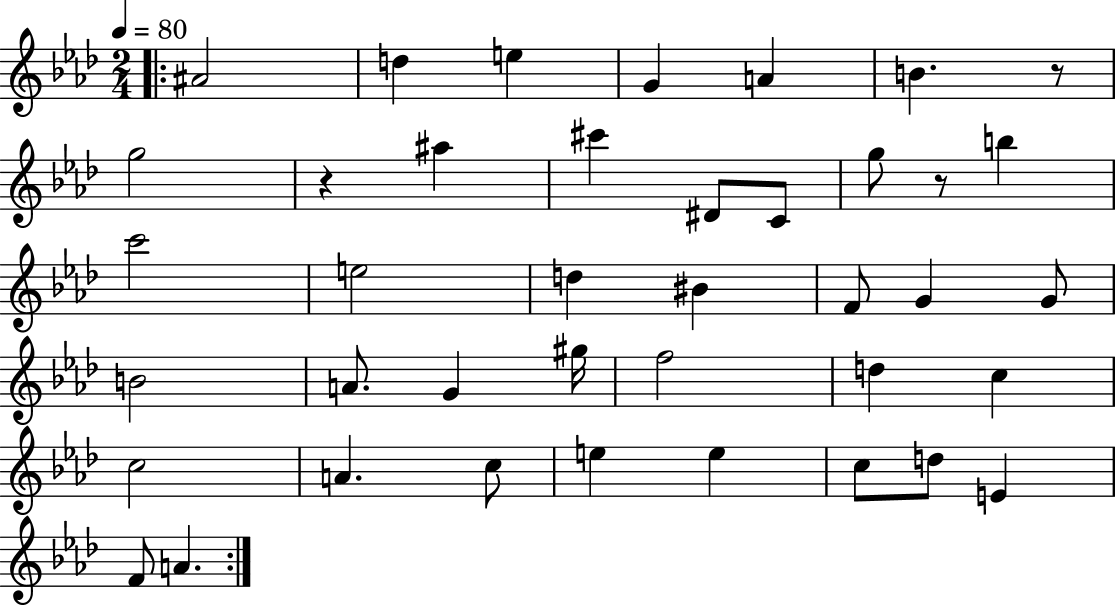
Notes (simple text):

A#4/h D5/q E5/q G4/q A4/q B4/q. R/e G5/h R/q A#5/q C#6/q D#4/e C4/e G5/e R/e B5/q C6/h E5/h D5/q B#4/q F4/e G4/q G4/e B4/h A4/e. G4/q G#5/s F5/h D5/q C5/q C5/h A4/q. C5/e E5/q E5/q C5/e D5/e E4/q F4/e A4/q.